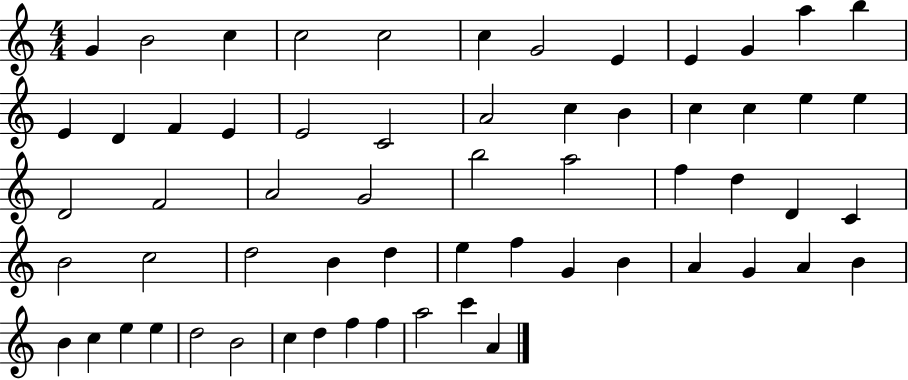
X:1
T:
M:4/4
L:1/8
K:C
G2 B4 c2 | c4 c4 | c2 G4 E2 | E2 G2 a2 b2 |
E2 D2 F2 E2 | E4 C4 | A4 c2 B2 | c2 c2 e2 e2 |
D4 F4 | A4 G4 | b4 a4 | f2 d2 D2 C2 |
B4 c4 | d4 B2 d2 | e2 f2 G2 B2 | A2 G2 A2 B2 |
B2 c2 e2 e2 | d4 B4 | c2 d2 f2 f2 | a4 c'2 A2 |]